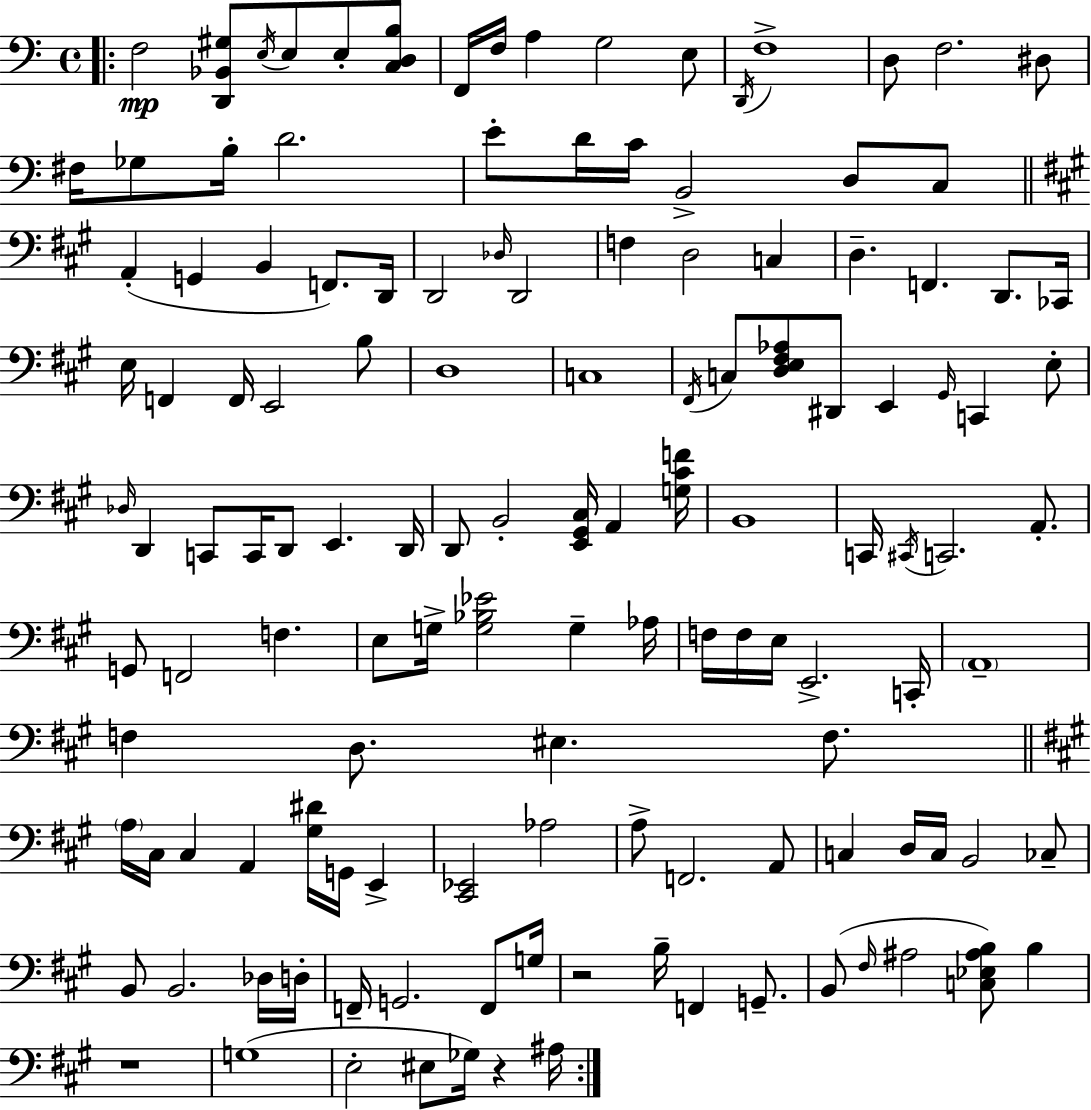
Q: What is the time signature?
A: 4/4